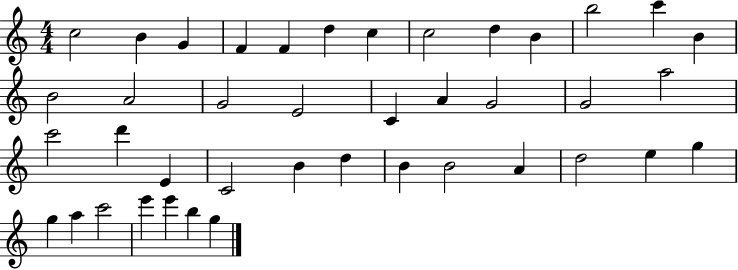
X:1
T:
M:4/4
L:1/8
K:C
c4 B2 G2 | F2 F2 d2 c2 | c4 d2 B2 | b4 c'2 B2 |
B4 A4 | G4 E4 | C2 A2 G4 | G4 a4 |
c'4 d'2 E2 | C4 B2 d2 | B2 B4 A2 | d4 e2 g2 |
g2 a2 c'4 | e'2 e'2 b2 g2 |]